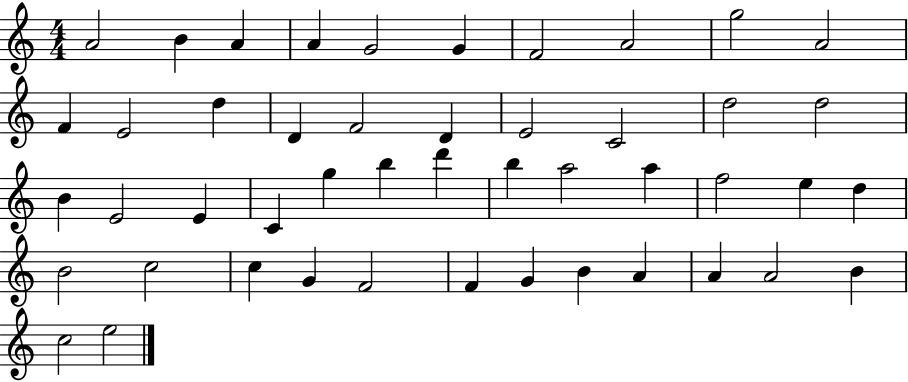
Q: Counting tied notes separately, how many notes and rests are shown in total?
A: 47